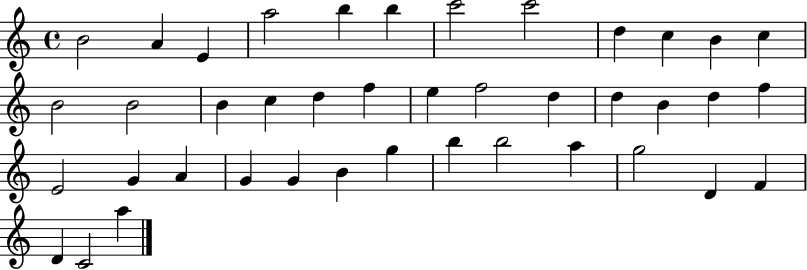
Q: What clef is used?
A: treble